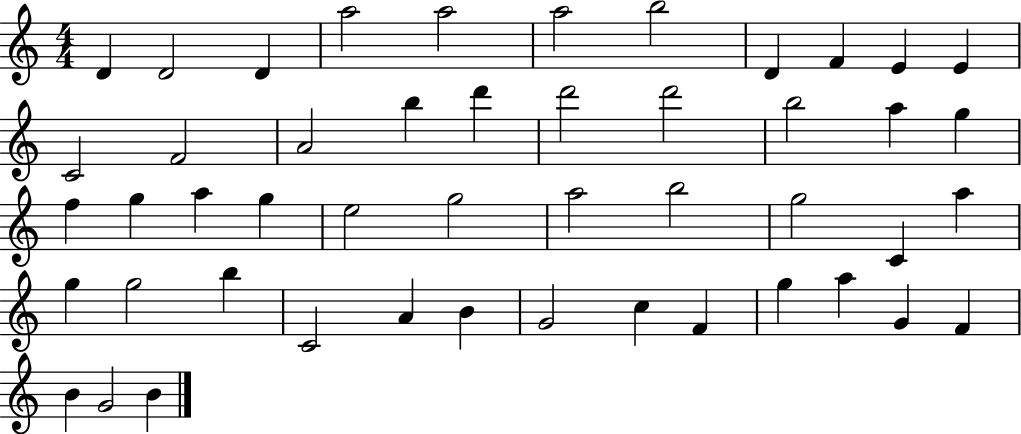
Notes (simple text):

D4/q D4/h D4/q A5/h A5/h A5/h B5/h D4/q F4/q E4/q E4/q C4/h F4/h A4/h B5/q D6/q D6/h D6/h B5/h A5/q G5/q F5/q G5/q A5/q G5/q E5/h G5/h A5/h B5/h G5/h C4/q A5/q G5/q G5/h B5/q C4/h A4/q B4/q G4/h C5/q F4/q G5/q A5/q G4/q F4/q B4/q G4/h B4/q